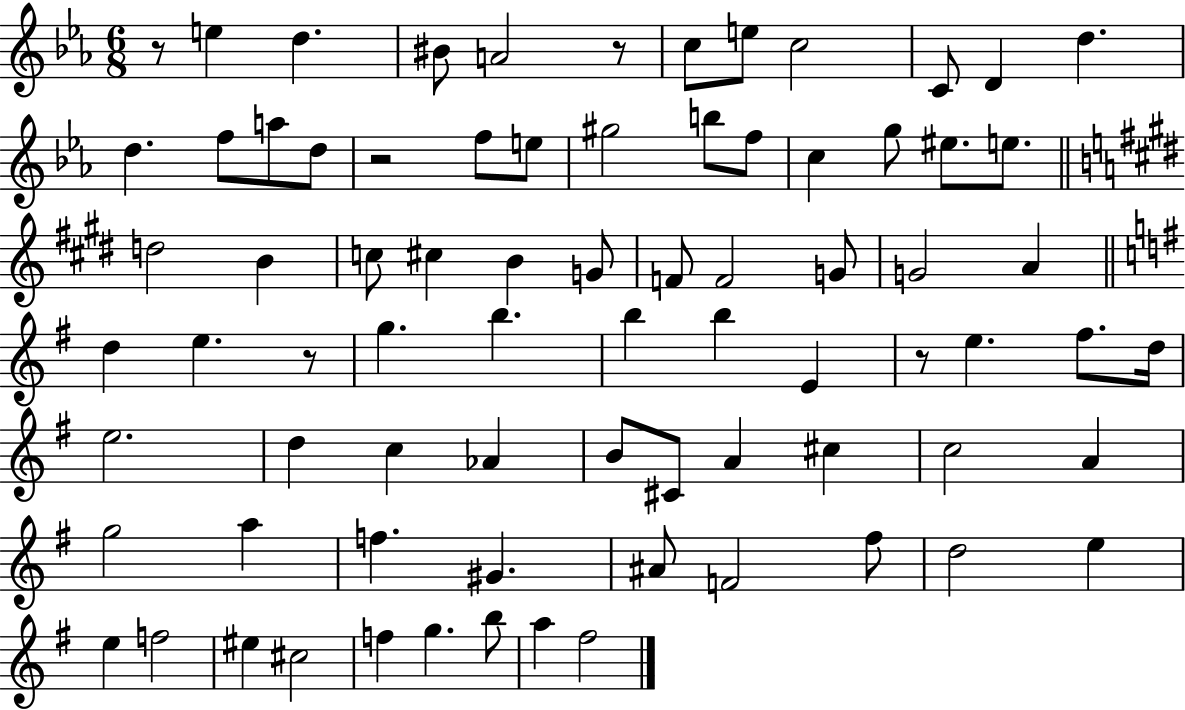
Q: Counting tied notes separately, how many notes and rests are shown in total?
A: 77